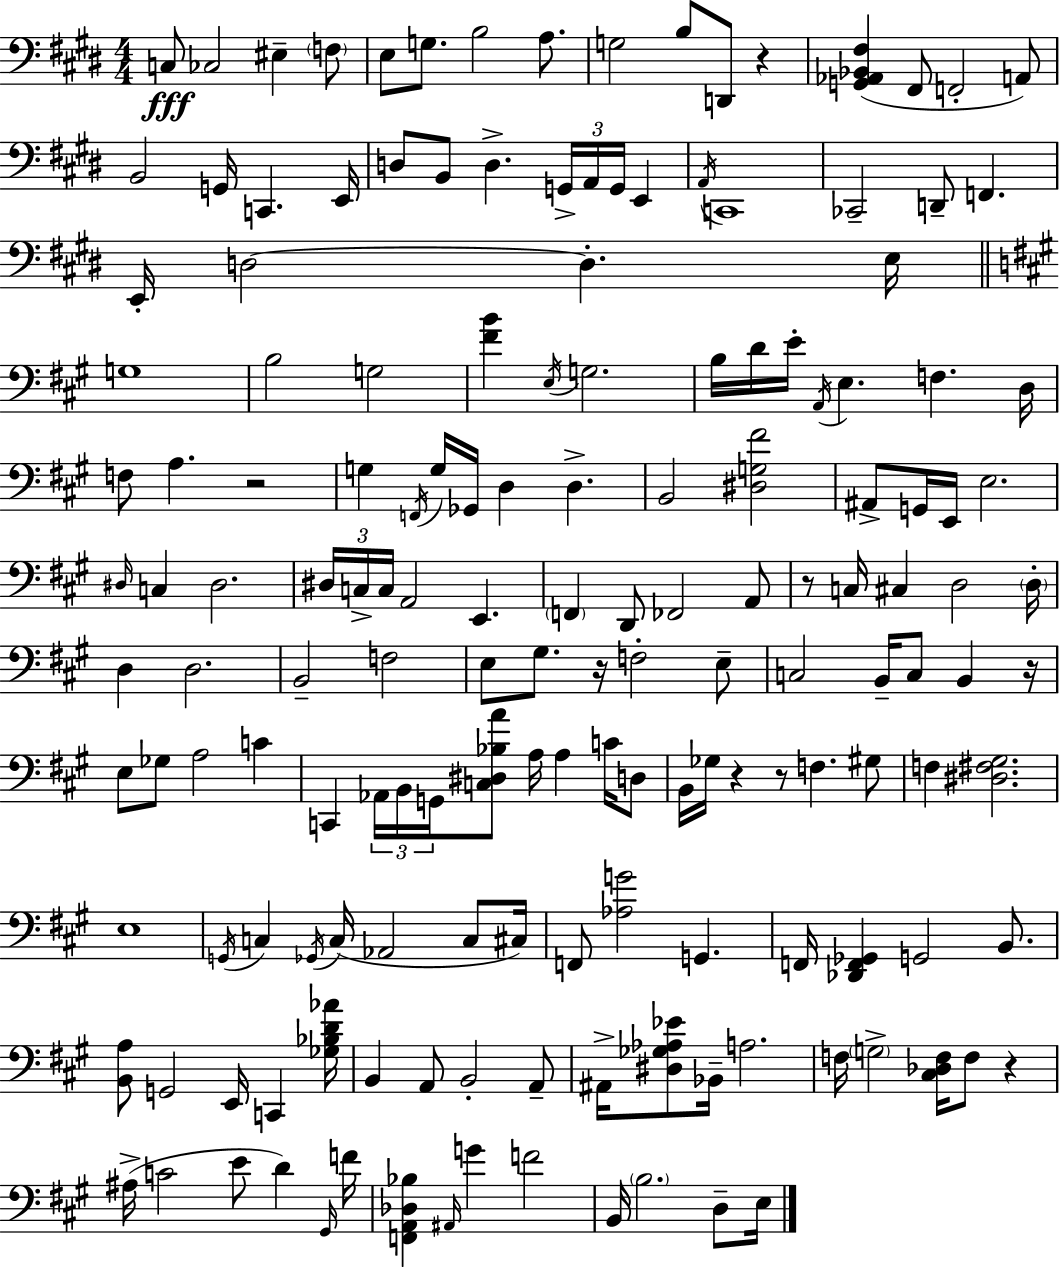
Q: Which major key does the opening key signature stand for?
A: E major